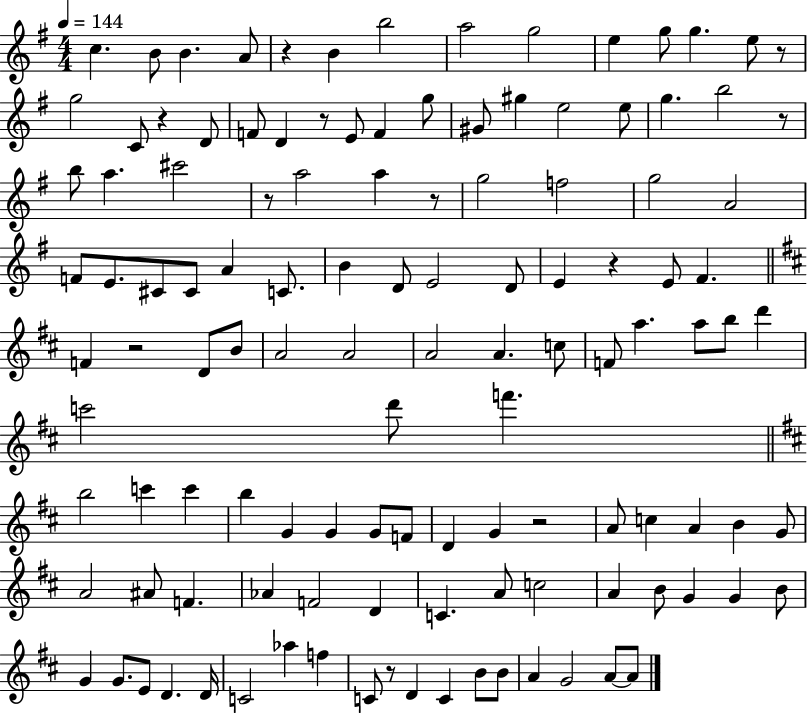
{
  \clef treble
  \numericTimeSignature
  \time 4/4
  \key g \major
  \tempo 4 = 144
  c''4. b'8 b'4. a'8 | r4 b'4 b''2 | a''2 g''2 | e''4 g''8 g''4. e''8 r8 | \break g''2 c'8 r4 d'8 | f'8 d'4 r8 e'8 f'4 g''8 | gis'8 gis''4 e''2 e''8 | g''4. b''2 r8 | \break b''8 a''4. cis'''2 | r8 a''2 a''4 r8 | g''2 f''2 | g''2 a'2 | \break f'8 e'8. cis'8 cis'8 a'4 c'8. | b'4 d'8 e'2 d'8 | e'4 r4 e'8 fis'4. | \bar "||" \break \key b \minor f'4 r2 d'8 b'8 | a'2 a'2 | a'2 a'4. c''8 | f'8 a''4. a''8 b''8 d'''4 | \break c'''2 d'''8 f'''4. | \bar "||" \break \key d \major b''2 c'''4 c'''4 | b''4 g'4 g'4 g'8 f'8 | d'4 g'4 r2 | a'8 c''4 a'4 b'4 g'8 | \break a'2 ais'8 f'4. | aes'4 f'2 d'4 | c'4. a'8 c''2 | a'4 b'8 g'4 g'4 b'8 | \break g'4 g'8. e'8 d'4. d'16 | c'2 aes''4 f''4 | c'8 r8 d'4 c'4 b'8 b'8 | a'4 g'2 a'8~ a'8 | \break \bar "|."
}